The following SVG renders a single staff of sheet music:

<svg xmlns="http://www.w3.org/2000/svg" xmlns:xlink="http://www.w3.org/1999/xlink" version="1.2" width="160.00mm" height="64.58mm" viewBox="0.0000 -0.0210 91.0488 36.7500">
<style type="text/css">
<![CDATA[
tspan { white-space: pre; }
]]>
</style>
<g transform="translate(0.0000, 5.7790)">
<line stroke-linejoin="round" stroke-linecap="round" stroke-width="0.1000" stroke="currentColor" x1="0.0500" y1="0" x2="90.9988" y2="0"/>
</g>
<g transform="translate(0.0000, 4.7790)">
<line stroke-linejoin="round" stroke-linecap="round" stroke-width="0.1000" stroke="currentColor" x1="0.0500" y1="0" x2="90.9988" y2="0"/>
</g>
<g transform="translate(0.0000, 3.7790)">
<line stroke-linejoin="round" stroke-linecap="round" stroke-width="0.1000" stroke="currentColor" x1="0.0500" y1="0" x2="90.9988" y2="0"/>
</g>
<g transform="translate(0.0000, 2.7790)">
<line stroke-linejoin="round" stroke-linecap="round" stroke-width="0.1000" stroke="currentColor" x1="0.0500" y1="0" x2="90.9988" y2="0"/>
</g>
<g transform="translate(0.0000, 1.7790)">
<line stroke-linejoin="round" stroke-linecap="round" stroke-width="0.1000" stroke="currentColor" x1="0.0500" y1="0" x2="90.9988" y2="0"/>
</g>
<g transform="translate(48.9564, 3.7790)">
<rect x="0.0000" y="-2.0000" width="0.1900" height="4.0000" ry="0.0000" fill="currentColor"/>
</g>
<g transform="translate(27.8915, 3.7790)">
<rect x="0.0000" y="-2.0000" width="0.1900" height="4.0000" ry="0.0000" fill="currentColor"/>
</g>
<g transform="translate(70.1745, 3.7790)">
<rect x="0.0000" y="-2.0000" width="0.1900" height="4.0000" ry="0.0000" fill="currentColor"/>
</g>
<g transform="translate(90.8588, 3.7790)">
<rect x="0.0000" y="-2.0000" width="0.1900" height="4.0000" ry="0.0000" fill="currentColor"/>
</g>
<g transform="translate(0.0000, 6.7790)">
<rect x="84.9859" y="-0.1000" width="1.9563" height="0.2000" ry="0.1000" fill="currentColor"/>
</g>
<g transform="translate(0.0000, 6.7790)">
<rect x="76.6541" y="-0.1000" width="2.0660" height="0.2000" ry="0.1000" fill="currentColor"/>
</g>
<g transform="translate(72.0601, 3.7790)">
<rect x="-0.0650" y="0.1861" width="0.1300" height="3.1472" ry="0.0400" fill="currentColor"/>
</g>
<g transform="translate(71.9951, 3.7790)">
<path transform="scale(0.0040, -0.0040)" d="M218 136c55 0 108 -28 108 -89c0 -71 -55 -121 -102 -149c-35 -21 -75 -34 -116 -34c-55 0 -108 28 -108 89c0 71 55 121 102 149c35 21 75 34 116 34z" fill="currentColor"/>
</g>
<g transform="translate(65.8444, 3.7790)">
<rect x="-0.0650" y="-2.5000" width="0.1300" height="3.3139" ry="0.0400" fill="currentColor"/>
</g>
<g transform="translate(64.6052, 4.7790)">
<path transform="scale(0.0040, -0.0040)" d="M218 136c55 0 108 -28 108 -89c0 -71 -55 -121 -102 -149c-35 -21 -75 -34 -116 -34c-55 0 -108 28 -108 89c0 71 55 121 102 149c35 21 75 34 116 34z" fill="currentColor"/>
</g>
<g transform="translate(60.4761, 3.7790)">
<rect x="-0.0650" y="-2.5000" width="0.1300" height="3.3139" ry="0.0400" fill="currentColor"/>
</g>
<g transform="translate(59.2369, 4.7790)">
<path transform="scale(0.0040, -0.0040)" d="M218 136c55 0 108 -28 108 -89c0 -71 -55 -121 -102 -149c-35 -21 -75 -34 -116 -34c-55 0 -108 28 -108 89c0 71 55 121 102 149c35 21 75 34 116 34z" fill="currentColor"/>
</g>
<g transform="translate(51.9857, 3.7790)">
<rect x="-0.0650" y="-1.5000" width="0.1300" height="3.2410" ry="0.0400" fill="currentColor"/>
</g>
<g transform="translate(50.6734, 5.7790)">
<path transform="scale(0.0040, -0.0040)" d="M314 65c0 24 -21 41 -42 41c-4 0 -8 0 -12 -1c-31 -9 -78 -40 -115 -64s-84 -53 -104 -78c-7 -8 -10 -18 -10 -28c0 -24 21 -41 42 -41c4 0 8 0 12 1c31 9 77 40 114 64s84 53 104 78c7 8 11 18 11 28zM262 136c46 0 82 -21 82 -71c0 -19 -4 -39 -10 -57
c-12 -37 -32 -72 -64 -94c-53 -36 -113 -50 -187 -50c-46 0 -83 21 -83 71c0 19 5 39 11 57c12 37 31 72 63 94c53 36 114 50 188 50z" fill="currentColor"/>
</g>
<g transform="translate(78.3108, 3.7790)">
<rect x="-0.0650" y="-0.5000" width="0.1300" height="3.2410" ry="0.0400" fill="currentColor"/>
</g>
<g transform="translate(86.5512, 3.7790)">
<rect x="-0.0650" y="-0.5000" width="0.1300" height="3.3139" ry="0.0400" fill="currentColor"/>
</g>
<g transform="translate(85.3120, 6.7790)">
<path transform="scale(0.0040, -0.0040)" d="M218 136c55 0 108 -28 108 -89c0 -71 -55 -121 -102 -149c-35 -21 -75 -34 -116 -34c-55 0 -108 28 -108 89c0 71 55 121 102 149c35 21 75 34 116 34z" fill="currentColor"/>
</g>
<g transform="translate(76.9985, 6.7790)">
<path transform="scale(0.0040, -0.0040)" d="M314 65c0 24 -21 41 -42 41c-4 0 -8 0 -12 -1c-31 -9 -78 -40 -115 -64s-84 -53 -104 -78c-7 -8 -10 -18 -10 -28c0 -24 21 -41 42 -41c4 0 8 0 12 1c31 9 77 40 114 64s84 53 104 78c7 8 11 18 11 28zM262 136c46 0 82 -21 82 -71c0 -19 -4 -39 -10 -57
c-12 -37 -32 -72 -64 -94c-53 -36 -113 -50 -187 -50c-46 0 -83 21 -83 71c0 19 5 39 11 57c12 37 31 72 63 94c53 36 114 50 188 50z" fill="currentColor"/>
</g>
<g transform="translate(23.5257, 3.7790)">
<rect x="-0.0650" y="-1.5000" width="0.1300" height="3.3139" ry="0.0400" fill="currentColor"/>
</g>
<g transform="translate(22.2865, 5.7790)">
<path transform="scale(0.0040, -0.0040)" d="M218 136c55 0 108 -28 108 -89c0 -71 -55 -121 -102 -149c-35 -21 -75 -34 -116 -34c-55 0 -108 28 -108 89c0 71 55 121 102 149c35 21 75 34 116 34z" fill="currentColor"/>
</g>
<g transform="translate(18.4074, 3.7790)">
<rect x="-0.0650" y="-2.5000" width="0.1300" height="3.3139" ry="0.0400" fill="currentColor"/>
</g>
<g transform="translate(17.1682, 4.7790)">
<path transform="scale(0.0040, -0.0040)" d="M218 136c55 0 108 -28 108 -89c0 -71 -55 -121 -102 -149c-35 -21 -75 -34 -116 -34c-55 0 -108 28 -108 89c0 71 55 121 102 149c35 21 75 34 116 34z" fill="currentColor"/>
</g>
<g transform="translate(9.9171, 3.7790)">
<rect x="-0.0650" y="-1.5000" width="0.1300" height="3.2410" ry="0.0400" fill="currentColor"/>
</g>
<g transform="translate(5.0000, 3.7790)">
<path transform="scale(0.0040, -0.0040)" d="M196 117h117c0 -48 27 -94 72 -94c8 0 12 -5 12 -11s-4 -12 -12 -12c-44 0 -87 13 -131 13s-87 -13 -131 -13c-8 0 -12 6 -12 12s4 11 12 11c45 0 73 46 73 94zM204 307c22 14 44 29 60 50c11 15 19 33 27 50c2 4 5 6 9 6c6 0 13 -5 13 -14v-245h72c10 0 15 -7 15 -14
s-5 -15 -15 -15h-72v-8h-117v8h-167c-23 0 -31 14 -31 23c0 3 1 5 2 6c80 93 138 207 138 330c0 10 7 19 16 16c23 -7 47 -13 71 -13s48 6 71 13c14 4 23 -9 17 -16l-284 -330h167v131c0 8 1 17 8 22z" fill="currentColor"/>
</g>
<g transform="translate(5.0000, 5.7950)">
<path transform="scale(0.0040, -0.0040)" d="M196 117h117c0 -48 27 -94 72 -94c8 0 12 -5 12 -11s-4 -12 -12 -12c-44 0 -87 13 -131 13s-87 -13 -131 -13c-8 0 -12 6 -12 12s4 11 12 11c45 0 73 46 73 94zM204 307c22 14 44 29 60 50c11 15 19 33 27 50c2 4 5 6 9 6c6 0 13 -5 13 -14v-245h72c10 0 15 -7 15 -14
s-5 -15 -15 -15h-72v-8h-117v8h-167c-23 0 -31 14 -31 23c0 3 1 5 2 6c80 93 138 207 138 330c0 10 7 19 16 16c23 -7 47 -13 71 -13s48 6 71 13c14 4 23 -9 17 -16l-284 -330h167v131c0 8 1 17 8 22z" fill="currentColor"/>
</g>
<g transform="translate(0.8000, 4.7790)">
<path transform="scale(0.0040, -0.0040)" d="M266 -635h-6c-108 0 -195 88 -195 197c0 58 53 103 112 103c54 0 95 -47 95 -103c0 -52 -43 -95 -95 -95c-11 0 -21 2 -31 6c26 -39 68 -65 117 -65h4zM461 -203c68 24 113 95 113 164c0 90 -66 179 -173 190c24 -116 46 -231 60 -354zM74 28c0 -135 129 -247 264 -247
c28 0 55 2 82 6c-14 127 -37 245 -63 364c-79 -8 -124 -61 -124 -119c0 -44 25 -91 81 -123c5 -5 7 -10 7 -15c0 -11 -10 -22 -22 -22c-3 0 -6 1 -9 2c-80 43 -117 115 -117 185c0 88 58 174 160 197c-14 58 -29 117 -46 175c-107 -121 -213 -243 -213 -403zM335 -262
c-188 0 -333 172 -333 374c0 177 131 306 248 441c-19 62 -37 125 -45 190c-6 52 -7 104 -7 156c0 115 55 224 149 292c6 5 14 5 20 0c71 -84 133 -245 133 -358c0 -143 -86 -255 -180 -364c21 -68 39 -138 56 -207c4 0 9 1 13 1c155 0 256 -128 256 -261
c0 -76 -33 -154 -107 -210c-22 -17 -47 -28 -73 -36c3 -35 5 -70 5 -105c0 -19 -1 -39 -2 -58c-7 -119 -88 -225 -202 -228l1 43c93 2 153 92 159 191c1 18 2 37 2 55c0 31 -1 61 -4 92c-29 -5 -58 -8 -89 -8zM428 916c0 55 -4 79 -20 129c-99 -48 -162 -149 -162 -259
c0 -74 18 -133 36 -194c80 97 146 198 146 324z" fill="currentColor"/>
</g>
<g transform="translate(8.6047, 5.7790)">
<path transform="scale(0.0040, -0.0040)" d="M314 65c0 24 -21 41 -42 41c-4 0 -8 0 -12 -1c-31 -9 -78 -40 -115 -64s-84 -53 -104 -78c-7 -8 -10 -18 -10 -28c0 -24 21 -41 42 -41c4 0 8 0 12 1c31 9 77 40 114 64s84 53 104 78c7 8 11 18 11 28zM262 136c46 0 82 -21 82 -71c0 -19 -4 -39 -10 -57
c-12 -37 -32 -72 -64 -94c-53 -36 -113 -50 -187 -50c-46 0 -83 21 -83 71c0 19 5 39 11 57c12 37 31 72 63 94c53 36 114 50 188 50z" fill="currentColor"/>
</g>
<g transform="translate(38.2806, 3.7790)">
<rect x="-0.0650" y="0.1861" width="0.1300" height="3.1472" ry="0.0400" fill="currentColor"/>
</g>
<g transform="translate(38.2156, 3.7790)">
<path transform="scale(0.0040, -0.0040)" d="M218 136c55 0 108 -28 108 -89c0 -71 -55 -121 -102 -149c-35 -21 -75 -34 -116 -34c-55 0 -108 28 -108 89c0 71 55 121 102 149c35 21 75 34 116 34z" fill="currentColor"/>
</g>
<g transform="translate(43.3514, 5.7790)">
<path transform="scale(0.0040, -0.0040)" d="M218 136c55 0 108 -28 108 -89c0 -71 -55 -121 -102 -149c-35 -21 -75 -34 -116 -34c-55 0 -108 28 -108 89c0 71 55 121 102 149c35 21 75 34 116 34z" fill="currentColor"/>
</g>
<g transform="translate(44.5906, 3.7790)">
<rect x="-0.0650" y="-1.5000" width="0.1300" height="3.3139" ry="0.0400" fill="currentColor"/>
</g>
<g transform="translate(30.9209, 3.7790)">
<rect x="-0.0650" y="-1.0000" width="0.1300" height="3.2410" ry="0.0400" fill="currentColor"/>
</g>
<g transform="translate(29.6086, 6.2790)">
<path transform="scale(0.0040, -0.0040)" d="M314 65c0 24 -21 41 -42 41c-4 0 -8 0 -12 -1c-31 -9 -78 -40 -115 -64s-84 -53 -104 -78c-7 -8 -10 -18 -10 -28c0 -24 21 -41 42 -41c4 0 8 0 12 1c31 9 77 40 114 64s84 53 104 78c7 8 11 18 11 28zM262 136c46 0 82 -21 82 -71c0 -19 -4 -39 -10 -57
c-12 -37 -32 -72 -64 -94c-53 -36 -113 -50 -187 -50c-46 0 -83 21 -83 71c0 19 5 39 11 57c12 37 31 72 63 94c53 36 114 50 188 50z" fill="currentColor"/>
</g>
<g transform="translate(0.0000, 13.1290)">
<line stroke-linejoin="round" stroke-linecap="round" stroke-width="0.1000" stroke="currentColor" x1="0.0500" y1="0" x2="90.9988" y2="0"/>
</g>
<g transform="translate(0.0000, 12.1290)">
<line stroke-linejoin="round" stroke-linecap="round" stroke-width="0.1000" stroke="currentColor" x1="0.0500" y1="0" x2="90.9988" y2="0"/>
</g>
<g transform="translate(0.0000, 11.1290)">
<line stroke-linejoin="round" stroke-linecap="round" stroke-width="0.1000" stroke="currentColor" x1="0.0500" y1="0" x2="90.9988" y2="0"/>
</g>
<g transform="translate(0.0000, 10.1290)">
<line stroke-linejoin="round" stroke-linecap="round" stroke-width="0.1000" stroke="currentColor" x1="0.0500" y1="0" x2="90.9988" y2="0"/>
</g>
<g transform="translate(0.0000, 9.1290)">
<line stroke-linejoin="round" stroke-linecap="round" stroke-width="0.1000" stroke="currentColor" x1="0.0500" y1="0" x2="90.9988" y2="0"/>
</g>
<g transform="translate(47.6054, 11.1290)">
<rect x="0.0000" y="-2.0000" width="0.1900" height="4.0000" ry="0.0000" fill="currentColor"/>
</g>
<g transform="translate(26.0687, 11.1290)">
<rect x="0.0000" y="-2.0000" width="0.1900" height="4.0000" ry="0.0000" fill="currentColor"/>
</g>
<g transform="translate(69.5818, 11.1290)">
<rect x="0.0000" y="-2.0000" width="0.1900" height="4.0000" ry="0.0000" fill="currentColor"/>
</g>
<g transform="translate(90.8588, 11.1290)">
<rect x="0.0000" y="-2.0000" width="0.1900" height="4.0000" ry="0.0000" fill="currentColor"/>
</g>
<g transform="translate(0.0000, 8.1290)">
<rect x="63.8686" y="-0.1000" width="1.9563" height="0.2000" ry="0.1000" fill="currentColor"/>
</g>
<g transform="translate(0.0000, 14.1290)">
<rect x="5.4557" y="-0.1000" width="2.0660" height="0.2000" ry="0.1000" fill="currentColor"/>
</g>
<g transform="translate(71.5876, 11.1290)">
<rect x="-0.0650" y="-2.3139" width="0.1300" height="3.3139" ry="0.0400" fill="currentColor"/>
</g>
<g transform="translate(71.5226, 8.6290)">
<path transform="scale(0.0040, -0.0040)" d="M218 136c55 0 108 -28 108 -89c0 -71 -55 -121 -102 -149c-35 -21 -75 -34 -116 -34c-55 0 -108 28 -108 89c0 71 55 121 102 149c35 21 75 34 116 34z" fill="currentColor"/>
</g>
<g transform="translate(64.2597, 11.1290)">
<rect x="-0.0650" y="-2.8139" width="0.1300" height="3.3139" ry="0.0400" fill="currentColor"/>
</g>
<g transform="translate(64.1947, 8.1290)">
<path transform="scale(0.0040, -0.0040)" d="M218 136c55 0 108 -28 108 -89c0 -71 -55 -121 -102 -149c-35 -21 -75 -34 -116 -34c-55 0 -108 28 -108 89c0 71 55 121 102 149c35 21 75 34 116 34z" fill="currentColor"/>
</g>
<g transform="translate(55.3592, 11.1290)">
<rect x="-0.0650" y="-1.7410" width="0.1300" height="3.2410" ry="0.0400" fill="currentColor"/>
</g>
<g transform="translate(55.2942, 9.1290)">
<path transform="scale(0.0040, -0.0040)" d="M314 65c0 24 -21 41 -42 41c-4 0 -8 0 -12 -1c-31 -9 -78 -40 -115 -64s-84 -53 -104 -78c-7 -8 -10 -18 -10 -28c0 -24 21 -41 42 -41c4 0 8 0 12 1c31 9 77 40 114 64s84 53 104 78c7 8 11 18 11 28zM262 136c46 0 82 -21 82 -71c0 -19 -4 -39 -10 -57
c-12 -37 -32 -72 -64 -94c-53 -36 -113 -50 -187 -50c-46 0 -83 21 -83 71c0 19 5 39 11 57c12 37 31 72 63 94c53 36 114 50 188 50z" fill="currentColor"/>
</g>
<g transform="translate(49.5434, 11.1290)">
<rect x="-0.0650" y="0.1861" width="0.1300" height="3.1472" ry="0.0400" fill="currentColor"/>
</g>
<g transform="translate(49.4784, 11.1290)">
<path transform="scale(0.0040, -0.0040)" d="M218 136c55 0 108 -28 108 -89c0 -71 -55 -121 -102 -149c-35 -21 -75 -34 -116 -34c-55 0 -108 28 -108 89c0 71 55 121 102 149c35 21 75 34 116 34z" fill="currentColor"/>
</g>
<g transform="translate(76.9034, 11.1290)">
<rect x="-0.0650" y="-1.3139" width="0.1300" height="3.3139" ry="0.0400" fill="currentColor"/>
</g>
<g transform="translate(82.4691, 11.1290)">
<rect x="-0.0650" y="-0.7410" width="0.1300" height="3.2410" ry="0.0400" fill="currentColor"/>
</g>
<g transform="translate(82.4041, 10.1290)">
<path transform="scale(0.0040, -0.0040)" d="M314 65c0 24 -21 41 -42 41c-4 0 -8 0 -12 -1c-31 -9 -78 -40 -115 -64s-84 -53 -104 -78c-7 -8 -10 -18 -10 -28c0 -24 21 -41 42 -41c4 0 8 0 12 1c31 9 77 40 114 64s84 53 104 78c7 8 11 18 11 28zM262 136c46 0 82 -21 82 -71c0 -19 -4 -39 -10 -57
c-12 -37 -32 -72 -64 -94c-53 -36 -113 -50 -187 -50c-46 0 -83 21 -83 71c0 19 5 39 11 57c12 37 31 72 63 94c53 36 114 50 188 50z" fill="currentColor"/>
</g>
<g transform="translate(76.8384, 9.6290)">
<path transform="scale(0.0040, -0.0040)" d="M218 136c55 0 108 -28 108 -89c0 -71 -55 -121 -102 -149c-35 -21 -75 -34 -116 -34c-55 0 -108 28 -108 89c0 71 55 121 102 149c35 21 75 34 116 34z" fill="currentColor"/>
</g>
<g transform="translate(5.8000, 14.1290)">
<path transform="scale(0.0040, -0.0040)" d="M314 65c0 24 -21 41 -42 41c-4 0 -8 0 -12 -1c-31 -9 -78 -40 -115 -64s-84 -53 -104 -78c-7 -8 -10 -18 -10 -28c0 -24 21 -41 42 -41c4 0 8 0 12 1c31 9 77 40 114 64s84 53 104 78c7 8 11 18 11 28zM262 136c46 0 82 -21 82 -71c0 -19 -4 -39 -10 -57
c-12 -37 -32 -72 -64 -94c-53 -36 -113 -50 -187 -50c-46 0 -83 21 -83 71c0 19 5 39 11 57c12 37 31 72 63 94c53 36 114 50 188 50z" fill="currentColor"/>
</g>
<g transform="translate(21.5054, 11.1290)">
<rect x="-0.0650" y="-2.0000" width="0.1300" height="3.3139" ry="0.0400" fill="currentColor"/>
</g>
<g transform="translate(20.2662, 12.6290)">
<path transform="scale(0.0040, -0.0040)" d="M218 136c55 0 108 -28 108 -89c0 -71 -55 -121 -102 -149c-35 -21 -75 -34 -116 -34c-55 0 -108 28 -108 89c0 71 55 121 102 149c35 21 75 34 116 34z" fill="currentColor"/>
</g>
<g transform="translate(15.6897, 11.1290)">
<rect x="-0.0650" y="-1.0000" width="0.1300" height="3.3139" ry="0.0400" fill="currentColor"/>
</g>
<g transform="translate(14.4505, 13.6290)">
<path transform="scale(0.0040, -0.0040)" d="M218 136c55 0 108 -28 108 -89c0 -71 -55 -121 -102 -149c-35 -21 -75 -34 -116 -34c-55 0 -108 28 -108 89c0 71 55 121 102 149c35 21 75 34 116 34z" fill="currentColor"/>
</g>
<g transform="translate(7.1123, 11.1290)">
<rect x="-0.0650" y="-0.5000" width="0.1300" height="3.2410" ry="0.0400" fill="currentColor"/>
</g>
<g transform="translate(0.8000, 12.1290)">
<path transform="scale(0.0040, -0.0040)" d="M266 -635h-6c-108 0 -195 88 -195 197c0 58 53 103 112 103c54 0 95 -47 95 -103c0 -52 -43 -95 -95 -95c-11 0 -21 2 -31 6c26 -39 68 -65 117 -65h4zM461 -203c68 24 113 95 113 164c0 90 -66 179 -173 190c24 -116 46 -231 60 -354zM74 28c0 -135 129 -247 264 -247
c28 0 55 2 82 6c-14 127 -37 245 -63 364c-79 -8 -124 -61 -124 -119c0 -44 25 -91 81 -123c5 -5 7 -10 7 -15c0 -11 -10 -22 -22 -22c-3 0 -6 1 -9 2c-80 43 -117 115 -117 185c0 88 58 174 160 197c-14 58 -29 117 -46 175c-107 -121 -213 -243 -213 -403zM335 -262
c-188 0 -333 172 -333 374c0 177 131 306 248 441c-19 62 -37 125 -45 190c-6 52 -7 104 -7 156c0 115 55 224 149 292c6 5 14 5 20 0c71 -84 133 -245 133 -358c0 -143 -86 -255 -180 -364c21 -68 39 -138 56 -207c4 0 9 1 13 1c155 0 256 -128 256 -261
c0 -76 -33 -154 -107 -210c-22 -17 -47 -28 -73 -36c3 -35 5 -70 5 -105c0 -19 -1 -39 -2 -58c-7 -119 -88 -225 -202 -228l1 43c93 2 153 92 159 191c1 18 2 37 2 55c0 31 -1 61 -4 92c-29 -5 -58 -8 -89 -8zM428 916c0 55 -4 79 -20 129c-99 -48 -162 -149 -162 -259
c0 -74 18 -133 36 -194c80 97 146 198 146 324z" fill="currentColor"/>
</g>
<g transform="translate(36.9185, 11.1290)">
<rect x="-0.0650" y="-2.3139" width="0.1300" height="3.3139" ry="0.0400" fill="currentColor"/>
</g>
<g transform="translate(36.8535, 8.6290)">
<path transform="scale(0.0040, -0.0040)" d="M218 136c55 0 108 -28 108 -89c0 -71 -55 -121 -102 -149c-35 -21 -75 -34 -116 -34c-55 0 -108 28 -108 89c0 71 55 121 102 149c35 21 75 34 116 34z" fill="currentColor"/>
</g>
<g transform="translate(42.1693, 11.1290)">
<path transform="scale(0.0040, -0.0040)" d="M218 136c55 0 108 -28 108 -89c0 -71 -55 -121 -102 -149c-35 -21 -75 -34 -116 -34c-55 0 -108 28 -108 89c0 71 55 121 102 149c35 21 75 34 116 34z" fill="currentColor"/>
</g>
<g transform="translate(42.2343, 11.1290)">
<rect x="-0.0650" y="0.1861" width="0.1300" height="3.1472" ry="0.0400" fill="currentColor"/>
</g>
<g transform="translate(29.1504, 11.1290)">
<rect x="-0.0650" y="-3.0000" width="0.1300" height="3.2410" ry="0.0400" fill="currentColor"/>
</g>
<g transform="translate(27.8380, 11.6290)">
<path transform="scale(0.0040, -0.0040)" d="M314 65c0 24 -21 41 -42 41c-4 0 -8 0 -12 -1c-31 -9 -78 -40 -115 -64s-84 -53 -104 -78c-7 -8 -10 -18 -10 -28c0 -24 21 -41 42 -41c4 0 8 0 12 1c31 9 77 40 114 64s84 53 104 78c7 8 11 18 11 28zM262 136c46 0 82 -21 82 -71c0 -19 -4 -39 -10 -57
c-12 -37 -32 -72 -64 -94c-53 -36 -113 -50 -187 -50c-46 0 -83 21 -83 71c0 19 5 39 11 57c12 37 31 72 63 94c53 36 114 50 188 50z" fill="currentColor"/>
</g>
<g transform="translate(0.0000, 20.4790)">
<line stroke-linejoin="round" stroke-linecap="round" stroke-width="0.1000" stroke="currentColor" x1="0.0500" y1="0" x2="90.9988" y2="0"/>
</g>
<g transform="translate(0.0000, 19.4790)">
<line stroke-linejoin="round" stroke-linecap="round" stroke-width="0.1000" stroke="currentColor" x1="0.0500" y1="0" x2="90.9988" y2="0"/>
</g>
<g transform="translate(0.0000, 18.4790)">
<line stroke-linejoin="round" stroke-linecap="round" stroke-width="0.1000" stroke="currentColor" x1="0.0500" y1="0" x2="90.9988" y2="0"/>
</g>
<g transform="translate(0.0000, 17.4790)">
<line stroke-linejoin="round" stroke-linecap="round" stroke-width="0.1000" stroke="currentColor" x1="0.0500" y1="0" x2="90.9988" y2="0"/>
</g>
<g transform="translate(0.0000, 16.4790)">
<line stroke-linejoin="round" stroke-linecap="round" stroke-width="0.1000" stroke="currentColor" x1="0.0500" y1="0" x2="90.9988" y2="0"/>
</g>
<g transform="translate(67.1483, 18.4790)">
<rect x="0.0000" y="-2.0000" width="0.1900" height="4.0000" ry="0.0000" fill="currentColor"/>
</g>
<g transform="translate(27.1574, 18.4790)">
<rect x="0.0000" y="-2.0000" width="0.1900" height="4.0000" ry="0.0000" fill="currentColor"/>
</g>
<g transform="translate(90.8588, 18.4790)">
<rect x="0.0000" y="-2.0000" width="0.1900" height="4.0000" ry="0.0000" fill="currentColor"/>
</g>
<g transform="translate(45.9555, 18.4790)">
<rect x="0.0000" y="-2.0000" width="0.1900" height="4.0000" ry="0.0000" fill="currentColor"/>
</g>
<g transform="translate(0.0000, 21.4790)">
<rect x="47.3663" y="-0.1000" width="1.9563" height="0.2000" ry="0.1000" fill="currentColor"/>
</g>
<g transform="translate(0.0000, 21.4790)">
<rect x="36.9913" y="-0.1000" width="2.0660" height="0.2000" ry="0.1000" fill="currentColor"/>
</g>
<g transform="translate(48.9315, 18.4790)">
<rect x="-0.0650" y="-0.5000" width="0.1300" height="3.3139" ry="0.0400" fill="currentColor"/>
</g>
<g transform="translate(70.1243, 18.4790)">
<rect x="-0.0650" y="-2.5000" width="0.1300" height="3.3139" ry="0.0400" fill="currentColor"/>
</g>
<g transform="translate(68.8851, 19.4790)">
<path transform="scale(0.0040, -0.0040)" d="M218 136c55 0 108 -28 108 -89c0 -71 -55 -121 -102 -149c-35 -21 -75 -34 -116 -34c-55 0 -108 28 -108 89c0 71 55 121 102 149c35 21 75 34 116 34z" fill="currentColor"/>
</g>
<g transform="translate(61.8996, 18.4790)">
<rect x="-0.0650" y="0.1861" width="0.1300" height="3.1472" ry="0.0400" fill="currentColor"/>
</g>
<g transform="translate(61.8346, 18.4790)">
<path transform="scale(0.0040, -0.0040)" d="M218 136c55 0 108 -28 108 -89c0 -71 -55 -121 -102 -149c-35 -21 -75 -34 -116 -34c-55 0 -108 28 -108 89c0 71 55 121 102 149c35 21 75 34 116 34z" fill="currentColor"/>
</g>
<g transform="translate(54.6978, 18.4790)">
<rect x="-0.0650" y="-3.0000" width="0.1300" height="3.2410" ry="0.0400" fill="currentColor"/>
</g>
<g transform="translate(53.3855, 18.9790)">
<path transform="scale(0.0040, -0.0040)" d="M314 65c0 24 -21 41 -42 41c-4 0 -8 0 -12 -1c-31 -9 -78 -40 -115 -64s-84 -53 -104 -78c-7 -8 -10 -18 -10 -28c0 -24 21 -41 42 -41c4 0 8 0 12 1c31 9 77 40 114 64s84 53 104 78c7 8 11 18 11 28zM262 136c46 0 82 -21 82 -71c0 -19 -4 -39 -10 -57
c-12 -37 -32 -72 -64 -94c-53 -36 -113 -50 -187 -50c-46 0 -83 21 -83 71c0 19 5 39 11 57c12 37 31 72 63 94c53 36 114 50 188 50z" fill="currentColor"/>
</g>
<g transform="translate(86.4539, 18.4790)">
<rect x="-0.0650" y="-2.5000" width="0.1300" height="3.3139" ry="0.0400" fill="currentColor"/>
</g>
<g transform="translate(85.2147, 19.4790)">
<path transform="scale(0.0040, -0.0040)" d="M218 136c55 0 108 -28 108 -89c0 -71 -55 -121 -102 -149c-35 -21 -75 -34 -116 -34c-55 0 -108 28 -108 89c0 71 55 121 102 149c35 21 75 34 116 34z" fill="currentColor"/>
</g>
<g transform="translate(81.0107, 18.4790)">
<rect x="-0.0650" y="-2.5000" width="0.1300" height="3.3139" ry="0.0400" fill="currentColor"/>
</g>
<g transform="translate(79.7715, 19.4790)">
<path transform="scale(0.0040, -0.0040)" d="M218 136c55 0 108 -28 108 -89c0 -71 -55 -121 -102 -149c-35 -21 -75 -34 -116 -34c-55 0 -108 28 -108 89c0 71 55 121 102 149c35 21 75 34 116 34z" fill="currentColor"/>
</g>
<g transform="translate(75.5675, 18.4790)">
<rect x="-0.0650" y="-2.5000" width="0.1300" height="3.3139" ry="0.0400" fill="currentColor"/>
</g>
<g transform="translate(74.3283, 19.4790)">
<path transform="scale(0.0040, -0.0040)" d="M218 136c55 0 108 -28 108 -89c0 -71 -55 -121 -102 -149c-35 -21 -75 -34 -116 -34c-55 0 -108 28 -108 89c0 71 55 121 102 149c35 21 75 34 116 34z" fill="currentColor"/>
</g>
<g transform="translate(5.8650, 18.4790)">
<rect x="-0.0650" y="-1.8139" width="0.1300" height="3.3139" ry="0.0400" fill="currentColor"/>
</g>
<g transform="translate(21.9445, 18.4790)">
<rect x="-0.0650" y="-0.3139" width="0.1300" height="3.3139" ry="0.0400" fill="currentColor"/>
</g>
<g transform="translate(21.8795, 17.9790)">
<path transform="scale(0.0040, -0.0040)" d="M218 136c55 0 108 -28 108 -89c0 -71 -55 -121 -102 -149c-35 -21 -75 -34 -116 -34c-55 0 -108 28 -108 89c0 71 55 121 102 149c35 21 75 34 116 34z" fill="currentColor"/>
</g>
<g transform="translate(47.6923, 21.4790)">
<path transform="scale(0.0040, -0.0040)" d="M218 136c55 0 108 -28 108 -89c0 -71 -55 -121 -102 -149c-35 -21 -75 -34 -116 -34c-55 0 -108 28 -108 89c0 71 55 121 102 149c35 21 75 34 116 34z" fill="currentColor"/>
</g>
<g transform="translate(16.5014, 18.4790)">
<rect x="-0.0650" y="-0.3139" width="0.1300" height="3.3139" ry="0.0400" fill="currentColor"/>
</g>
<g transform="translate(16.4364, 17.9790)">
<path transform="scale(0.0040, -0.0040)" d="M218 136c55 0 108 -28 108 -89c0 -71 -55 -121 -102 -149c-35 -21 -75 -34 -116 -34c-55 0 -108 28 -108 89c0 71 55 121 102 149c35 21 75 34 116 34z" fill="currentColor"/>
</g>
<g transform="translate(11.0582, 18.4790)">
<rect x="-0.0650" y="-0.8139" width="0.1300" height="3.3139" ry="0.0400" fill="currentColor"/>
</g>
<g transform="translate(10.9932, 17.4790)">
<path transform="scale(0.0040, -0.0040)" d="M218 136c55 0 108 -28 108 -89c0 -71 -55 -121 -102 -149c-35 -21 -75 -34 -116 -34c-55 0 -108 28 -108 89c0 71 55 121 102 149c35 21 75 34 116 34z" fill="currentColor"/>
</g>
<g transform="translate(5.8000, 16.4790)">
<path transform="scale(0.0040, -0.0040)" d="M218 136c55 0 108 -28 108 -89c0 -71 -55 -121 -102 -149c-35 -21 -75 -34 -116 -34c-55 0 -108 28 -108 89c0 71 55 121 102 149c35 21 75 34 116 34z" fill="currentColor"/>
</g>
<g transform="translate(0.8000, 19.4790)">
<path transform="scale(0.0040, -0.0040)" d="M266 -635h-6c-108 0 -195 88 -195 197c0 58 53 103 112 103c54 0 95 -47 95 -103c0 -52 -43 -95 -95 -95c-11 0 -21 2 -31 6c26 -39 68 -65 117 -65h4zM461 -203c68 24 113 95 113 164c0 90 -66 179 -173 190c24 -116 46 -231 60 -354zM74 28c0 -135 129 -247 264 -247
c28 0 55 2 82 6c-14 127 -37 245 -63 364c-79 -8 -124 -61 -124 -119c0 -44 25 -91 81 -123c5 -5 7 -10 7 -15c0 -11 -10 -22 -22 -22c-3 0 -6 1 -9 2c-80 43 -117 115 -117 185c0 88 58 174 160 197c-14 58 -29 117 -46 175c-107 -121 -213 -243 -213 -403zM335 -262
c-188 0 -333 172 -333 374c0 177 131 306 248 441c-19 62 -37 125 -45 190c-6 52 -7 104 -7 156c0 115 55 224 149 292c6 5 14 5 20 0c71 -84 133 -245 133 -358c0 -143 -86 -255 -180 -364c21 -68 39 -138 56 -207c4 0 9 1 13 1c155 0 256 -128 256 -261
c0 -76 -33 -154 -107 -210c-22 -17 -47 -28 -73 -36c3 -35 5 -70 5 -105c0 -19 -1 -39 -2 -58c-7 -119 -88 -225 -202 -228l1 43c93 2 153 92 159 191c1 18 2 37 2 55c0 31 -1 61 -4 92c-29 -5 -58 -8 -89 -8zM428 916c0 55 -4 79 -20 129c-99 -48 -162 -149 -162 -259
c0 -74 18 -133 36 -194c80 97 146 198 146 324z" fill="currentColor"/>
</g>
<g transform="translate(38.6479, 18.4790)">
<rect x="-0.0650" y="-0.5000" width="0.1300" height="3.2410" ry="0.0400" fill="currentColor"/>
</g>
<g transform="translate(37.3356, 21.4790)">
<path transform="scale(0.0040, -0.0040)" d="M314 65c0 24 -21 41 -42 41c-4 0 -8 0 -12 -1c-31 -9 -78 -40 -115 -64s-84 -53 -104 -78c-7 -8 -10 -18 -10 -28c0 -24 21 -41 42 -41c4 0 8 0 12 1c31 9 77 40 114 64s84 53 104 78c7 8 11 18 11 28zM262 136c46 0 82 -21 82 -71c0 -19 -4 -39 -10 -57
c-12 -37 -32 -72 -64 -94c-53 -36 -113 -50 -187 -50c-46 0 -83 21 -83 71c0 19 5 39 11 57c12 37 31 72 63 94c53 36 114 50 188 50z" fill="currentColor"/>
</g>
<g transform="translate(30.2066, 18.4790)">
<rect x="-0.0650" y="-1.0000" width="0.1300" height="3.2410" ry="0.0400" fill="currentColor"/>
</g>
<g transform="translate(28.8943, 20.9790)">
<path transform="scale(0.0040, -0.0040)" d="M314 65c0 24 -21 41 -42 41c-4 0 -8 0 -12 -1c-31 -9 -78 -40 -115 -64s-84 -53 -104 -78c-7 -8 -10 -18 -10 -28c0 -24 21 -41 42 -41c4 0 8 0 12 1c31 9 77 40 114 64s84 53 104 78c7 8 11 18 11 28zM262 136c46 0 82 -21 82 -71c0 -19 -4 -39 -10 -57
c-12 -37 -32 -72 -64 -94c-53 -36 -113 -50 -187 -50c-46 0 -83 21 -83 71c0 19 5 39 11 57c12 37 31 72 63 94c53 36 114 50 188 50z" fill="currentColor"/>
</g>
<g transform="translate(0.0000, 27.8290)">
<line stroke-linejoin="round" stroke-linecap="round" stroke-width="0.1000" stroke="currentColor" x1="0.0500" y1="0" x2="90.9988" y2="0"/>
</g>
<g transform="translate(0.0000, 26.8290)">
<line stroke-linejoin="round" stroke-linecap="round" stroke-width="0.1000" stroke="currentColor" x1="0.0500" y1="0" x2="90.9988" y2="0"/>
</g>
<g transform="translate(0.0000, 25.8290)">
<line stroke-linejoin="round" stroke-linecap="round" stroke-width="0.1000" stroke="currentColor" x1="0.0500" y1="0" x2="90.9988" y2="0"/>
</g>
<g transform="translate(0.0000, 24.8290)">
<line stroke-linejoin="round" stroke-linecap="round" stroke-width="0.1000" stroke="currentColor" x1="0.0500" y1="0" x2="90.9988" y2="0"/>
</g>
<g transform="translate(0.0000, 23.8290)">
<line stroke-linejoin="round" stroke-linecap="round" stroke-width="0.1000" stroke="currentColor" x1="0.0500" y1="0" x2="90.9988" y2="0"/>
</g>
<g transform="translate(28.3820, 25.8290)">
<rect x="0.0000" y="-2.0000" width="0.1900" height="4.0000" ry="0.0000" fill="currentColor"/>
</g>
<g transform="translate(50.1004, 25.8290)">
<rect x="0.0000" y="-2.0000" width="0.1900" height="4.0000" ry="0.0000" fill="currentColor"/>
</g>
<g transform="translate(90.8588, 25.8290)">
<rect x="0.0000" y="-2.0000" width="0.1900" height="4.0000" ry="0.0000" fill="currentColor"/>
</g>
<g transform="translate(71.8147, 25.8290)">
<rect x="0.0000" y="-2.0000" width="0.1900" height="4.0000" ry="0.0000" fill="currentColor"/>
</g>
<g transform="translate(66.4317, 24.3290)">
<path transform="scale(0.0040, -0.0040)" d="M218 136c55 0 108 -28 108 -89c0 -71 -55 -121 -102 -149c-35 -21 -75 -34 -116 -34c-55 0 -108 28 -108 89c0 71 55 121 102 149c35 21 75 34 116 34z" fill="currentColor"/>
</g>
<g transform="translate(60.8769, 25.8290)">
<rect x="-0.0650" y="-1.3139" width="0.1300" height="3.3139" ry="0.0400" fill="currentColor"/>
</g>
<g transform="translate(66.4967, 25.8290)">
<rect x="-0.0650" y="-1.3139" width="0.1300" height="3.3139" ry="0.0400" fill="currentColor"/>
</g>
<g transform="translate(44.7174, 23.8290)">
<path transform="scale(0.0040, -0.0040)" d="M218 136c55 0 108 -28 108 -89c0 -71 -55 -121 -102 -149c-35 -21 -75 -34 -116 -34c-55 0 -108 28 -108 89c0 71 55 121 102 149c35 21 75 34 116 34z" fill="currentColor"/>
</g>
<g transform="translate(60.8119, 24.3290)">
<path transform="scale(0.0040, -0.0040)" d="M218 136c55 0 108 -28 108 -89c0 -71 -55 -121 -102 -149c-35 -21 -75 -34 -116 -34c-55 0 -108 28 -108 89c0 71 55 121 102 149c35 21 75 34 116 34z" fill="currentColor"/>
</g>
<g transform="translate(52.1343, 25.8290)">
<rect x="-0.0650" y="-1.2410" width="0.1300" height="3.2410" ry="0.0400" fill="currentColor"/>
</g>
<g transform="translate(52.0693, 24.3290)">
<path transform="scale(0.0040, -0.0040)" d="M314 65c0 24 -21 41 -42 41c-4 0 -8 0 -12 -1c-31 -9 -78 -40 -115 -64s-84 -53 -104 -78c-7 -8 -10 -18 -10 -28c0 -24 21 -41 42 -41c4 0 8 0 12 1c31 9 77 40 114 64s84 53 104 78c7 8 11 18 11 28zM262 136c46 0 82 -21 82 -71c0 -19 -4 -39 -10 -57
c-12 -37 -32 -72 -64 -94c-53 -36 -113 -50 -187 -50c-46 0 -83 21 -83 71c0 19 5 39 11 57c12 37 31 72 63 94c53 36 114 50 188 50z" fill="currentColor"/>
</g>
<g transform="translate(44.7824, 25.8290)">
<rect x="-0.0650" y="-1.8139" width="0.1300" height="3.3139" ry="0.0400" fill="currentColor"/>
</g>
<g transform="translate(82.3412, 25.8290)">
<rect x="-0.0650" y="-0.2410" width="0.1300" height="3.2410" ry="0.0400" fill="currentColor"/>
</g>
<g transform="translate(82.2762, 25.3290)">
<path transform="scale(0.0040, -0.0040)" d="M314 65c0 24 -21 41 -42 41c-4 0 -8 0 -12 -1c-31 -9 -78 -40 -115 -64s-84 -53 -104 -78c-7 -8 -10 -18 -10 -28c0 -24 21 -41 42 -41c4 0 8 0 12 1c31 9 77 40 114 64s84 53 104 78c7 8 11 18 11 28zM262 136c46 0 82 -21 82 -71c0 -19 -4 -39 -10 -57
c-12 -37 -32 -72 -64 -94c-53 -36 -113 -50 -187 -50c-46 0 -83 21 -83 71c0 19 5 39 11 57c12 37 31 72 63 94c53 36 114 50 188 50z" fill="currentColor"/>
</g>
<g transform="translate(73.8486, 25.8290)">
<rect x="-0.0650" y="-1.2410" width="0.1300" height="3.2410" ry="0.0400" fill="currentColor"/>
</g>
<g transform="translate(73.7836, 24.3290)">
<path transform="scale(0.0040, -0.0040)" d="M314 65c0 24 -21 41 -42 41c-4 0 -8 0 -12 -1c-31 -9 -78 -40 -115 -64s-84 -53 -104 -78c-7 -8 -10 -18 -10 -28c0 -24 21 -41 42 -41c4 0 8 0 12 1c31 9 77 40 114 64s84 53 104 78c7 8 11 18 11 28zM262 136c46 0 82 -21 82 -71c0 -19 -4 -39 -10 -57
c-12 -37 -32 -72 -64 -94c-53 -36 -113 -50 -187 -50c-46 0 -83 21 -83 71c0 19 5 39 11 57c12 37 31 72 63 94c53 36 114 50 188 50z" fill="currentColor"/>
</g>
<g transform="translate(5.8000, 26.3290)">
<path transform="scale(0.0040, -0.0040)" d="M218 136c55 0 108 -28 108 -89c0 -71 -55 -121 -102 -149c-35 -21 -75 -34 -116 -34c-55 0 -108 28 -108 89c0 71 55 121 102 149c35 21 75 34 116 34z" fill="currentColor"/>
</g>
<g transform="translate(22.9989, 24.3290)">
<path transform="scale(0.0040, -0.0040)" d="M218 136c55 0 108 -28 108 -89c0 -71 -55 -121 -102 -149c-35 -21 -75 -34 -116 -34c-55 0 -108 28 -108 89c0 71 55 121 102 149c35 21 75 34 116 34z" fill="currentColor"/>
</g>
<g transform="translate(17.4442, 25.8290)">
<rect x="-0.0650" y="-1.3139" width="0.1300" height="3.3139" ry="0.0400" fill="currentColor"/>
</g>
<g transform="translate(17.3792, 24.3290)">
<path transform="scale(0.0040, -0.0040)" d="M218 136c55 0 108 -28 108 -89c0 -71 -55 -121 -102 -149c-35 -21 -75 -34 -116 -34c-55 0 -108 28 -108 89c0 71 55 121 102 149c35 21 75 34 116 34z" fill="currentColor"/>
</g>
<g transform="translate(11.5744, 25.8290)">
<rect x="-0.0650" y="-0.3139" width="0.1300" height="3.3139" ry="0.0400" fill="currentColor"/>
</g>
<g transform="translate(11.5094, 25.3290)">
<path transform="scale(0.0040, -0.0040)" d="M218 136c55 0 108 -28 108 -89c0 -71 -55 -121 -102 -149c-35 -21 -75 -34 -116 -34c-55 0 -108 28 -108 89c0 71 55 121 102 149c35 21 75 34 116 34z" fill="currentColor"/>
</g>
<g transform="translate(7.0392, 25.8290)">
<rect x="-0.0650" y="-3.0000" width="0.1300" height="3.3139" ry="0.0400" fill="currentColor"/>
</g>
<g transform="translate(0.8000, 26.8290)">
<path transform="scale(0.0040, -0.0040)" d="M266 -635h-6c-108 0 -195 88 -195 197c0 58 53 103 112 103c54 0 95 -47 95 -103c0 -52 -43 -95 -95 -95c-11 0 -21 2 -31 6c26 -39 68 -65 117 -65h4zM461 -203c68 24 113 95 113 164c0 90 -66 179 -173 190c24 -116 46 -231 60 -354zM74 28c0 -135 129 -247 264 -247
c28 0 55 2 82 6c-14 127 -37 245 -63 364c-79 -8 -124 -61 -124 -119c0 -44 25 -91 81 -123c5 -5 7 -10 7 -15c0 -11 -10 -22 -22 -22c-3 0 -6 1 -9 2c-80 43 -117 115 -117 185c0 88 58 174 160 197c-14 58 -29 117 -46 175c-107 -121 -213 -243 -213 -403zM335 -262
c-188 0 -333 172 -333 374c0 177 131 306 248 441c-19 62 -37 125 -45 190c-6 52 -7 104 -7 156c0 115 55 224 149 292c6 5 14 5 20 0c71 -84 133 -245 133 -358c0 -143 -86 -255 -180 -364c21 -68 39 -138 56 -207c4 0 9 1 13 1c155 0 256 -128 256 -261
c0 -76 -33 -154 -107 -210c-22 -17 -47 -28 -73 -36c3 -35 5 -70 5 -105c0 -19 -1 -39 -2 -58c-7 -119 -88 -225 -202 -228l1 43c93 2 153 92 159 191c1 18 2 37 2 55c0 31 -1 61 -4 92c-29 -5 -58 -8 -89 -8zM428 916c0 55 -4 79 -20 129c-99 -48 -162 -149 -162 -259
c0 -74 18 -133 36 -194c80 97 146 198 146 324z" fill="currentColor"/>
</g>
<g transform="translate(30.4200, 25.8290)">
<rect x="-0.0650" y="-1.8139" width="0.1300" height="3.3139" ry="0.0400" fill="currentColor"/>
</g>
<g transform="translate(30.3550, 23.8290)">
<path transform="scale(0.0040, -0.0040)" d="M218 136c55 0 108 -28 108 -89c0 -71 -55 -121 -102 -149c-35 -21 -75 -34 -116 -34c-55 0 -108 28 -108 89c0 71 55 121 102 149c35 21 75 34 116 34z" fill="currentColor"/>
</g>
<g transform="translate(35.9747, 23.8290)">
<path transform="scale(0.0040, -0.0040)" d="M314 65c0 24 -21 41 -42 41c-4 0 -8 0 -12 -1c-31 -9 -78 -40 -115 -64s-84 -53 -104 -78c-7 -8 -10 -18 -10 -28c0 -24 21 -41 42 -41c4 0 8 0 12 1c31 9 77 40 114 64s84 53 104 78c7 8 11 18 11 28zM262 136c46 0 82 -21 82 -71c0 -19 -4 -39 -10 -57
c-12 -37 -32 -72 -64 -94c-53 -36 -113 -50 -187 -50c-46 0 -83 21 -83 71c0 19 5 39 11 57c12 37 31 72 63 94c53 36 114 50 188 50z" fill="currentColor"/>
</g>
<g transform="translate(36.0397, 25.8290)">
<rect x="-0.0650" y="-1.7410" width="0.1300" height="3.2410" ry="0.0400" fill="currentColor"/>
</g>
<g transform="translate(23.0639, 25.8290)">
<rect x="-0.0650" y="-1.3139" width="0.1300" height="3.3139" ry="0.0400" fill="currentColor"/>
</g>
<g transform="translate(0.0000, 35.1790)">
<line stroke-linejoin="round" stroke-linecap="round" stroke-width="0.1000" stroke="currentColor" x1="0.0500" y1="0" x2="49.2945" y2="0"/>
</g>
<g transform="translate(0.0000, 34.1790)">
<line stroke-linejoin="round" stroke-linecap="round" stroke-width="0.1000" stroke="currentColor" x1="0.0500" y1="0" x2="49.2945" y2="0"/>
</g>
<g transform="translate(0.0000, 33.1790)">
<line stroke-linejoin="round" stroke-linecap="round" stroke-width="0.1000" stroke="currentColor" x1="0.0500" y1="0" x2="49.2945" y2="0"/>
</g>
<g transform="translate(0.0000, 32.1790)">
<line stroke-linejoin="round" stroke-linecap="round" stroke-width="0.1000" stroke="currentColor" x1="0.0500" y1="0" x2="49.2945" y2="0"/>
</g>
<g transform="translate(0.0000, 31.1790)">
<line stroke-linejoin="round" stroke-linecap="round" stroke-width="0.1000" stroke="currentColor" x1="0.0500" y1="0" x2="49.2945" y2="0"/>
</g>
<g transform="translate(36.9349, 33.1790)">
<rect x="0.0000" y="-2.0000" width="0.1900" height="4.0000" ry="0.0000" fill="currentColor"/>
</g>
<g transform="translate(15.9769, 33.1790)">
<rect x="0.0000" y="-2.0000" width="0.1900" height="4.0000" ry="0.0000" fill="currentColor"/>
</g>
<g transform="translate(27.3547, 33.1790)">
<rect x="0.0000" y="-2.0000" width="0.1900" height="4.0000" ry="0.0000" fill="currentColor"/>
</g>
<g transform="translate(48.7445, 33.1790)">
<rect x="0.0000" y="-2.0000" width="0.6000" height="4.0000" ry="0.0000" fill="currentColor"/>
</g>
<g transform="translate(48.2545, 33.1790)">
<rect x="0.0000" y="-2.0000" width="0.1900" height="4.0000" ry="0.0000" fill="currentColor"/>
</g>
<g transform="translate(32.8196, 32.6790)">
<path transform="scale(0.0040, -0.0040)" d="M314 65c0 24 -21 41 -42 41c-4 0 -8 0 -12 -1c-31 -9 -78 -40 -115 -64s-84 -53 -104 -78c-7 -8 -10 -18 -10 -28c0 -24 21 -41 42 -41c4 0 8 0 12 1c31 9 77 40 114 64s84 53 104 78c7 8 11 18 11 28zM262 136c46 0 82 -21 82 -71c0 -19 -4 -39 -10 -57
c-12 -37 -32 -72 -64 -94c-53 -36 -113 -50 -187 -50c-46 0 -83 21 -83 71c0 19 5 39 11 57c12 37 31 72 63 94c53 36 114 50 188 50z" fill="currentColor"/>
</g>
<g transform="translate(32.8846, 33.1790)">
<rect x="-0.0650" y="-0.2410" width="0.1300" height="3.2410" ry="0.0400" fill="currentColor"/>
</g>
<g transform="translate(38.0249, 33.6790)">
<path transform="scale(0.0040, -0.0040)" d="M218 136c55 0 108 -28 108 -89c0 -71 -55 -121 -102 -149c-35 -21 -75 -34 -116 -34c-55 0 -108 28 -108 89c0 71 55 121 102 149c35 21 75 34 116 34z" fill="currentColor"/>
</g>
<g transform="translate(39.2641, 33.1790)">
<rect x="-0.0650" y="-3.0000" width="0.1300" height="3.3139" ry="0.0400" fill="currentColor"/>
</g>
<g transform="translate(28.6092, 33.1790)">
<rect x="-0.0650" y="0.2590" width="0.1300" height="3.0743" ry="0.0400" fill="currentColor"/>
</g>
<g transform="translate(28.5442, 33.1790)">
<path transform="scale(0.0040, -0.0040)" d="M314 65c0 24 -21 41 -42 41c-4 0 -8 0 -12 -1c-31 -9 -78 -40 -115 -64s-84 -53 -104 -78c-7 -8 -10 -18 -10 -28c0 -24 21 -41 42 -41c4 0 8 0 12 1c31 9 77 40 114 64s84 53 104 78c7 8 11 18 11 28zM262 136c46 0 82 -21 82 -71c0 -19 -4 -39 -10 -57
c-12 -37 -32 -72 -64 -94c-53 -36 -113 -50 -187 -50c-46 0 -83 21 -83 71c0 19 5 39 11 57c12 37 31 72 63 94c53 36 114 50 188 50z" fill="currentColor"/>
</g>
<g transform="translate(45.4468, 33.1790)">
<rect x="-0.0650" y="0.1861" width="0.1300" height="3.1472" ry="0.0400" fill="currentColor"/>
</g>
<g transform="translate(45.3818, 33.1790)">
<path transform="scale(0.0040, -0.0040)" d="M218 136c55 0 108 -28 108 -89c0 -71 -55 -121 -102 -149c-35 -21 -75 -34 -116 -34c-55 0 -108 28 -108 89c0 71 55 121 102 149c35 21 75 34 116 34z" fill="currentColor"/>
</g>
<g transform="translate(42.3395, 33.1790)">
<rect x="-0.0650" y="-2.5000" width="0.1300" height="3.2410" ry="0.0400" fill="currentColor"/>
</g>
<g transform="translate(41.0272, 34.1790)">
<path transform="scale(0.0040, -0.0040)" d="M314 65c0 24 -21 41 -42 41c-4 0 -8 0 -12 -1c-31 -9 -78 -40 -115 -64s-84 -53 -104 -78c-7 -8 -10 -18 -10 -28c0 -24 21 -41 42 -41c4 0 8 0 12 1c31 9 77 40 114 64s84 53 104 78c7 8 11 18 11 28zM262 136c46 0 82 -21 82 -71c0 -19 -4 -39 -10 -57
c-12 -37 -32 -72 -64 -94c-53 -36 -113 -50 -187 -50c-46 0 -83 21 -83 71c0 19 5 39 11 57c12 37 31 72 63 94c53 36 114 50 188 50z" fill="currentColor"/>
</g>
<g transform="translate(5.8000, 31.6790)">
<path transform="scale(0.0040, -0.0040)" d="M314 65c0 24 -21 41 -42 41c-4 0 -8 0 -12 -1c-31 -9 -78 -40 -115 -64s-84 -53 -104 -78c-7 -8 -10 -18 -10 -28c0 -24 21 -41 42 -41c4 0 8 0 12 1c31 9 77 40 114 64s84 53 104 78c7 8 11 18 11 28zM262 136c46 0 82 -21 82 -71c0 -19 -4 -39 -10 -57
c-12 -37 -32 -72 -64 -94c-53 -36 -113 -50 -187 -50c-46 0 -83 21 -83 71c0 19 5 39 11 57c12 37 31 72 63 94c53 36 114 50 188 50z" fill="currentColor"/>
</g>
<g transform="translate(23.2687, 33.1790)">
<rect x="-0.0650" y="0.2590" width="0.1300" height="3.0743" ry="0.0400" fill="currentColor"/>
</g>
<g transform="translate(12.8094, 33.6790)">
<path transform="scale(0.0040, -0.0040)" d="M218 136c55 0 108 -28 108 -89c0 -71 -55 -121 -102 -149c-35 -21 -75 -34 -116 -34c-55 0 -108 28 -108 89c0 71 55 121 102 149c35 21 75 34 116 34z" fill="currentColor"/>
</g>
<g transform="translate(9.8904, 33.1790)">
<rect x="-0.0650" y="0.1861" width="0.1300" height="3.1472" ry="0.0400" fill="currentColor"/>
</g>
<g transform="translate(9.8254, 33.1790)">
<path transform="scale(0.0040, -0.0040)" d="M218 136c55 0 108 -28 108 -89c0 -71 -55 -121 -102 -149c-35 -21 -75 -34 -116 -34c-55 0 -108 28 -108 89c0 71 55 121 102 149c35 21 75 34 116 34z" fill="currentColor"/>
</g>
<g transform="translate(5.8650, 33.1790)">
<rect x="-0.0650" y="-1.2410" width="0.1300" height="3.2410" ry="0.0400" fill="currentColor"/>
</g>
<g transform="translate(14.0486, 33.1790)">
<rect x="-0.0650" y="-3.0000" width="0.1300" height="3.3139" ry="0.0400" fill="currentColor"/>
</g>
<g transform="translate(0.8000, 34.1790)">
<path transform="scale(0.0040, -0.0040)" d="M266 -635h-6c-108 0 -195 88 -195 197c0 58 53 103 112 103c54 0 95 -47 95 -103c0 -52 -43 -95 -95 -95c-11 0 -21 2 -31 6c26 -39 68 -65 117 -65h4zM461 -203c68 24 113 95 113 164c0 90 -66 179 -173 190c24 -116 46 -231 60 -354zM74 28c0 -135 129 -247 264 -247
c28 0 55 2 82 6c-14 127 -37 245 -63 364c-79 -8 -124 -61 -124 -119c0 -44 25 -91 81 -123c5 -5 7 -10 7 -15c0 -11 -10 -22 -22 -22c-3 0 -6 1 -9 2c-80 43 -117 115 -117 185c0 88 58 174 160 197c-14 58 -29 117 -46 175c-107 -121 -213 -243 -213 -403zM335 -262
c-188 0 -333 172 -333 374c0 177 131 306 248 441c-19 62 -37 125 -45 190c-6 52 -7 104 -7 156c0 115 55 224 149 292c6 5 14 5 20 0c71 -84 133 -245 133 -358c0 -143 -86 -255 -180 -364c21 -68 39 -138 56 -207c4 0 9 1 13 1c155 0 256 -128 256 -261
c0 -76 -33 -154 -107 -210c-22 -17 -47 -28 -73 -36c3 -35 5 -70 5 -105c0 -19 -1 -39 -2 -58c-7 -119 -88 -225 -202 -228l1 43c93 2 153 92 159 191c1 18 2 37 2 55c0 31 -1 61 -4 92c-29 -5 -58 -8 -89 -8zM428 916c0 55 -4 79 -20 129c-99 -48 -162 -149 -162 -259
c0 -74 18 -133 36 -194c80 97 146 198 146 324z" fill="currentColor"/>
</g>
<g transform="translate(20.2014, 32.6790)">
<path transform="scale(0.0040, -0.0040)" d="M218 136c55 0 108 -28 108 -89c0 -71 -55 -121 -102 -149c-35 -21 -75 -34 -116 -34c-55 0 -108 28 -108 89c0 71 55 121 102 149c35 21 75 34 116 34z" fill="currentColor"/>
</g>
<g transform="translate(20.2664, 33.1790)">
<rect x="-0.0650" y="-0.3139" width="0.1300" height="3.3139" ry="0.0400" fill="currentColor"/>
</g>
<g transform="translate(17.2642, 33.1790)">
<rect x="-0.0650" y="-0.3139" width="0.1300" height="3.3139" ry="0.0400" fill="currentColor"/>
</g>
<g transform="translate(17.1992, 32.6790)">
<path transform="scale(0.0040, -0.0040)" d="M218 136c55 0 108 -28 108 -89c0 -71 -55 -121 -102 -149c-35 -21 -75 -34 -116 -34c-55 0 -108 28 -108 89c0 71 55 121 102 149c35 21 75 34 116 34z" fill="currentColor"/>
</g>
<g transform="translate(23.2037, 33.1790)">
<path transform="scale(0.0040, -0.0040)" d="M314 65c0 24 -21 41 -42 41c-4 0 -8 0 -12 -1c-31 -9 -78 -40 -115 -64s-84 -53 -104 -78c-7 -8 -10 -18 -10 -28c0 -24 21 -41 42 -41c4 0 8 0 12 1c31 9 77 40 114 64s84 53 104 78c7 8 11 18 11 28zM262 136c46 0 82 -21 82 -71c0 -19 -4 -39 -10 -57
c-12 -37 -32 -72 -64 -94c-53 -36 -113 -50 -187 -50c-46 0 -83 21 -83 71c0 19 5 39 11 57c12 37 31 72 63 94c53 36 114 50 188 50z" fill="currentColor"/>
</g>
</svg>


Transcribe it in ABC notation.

X:1
T:
M:4/4
L:1/8
K:C
E4 G2 E2 | D4 B2 E2 | E4 G2 G2 | B2 C4 C2 |
C4 D2 F2 | A4 g2 B2 | B2 f4 a2 | g2 e2 d4 |
f2 d2 c2 c2 | D4 C4 | C2 A4 B2 | G2 G2 G2 G2 |
A2 c2 e2 e2 | f2 f4 f2 | e4 e2 e2 | e4 c4 |
e4 B2 A2 | c2 c2 B4 | B4 c4 | A2 G4 B2 |]